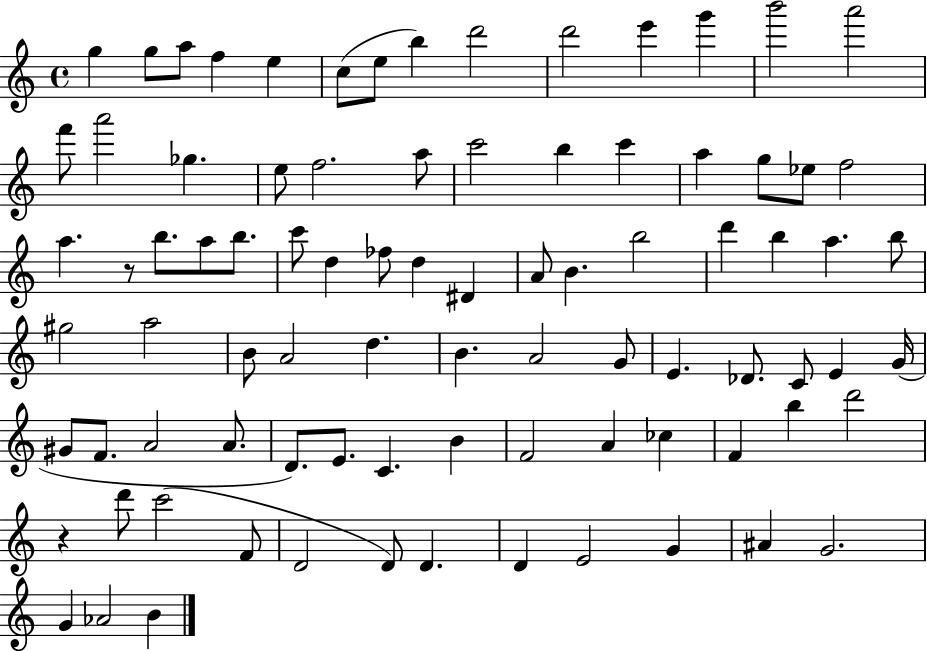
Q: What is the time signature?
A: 4/4